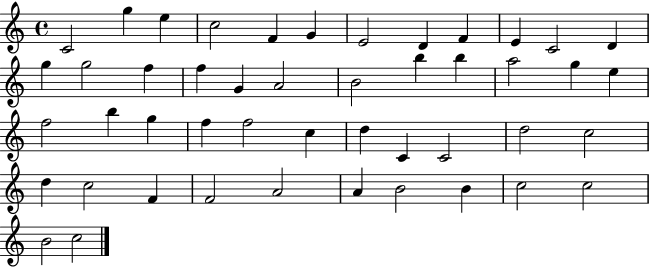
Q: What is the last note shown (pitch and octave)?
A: C5